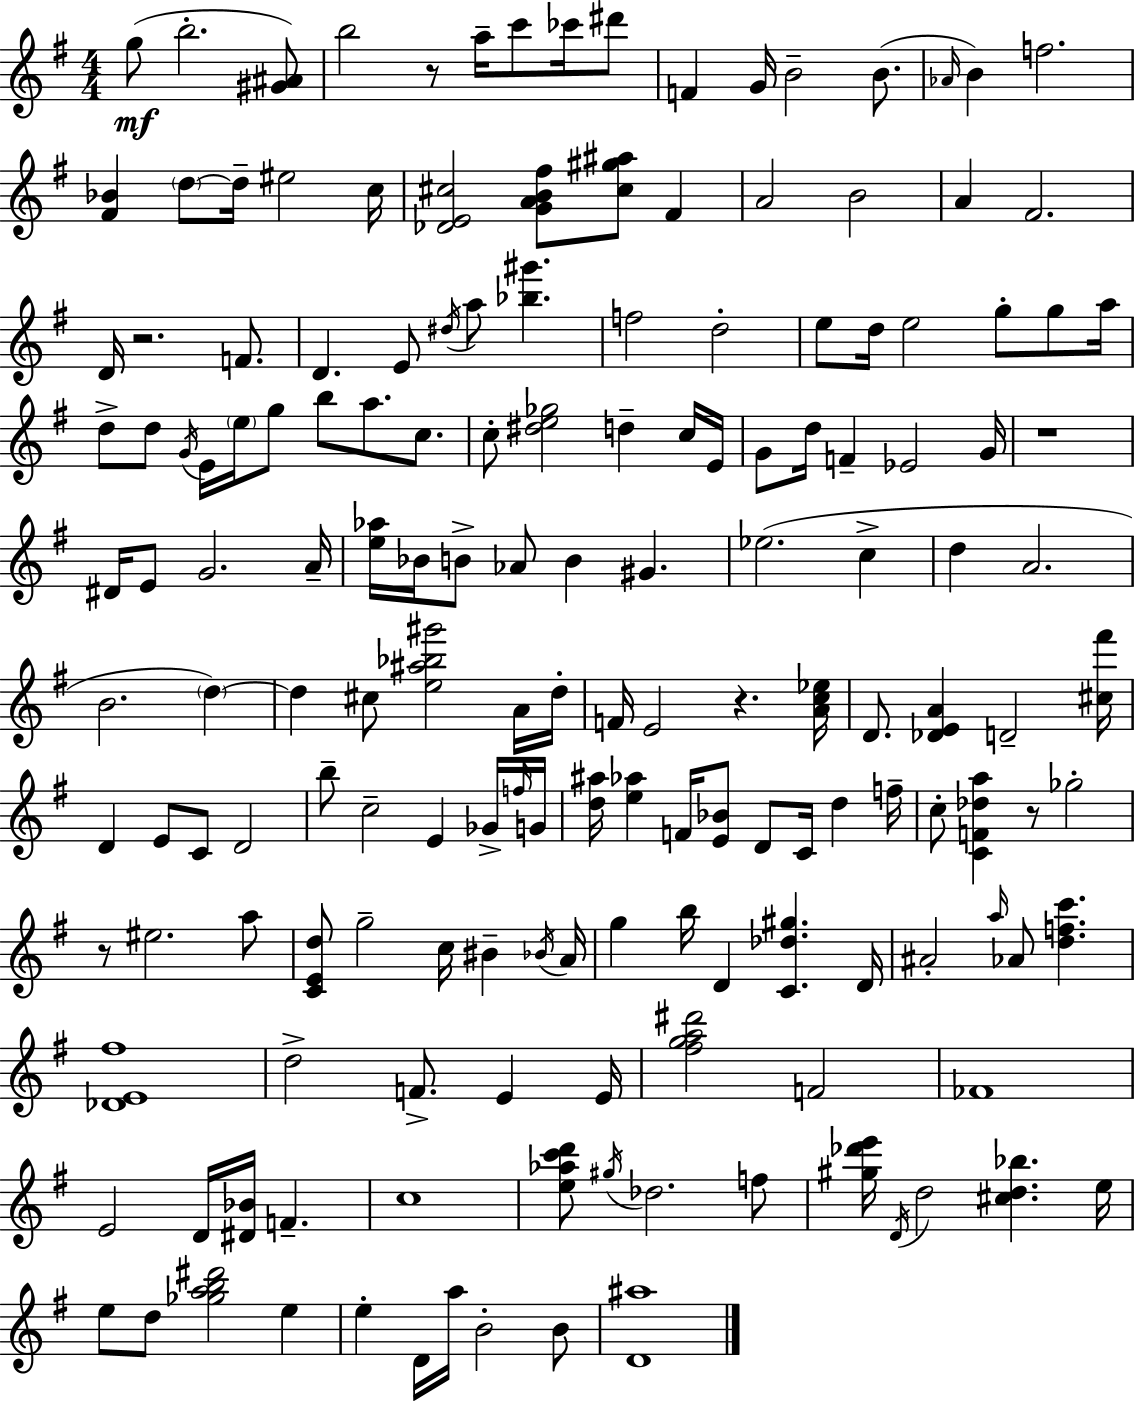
{
  \clef treble
  \numericTimeSignature
  \time 4/4
  \key g \major
  g''8(\mf b''2.-. <gis' ais'>8) | b''2 r8 a''16-- c'''8 ces'''16 dis'''8 | f'4 g'16 b'2-- b'8.( | \grace { aes'16 } b'4) f''2. | \break <fis' bes'>4 \parenthesize d''8~ d''16-- eis''2 c''16 | <des' e' cis''>2 <g' a' b' fis''>8 <cis'' gis'' ais''>8 fis'4 | a'2 b'2 | a'4 fis'2. | \break d'16 r2. f'8. | d'4. e'8 \acciaccatura { dis''16 } a''8 <bes'' gis'''>4. | f''2 d''2-. | e''8 d''16 e''2 g''8-. g''8 a''16 | \break d''8-> d''8 \acciaccatura { g'16 } e'16 \parenthesize e''16 g''8 b''8 a''8. c''8. | c''8-. <dis'' e'' ges''>2 d''4-- c''16 e'16 | g'8 d''16 f'4-- ees'2 g'16 | r1 | \break dis'16 e'8 g'2. a'16-- | <e'' aes''>16 bes'16 b'8-> aes'8 b'4 gis'4. | ees''2.( c''4-> | d''4 a'2. | \break b'2. \parenthesize d''4~) | d''4 cis''8 <e'' ais'' bes'' gis'''>2 a'16 d''16-. | f'16 e'2 r4. <a' c'' ees''>16 | d'8. <des' e' a'>4 d'2-- <cis'' fis'''>16 | \break d'4 e'8 c'8 d'2 | b''8-- c''2-- e'4 ges'16-> \grace { f''16 } g'16 | <d'' ais''>16 <e'' aes''>4 f'16 <e' bes'>8 d'8 c'16 d''4 f''16-- | c''8-. <c' f' des'' a''>4 r8 ges''2-. | \break r8 eis''2. a''8 | <c' e' d''>8 g''2-- c''16 bis'4-- \acciaccatura { bes'16 } a'16 | g''4 b''16 d'4 <c' des'' gis''>4. d'16 | ais'2-. \grace { a''16 } aes'8 <d'' f'' c'''>4. | \break <des' e' fis''>1 | d''2-> f'8.-> e'4 e'16 | <fis'' g'' a'' dis'''>2 f'2 | fes'1 | \break e'2 d'16 <dis' bes'>16 f'4.-- | c''1 | <e'' aes'' c''' d'''>8 \acciaccatura { gis''16 } des''2. f''8 | <gis'' des''' e'''>16 \acciaccatura { d'16 } d''2 <cis'' d'' bes''>4. e''16 | \break e''8 d''8 <ges'' a'' b'' dis'''>2 e''4 | e''4-. d'16 a''16 b'2-. b'8 | <d' ais''>1 | \bar "|."
}